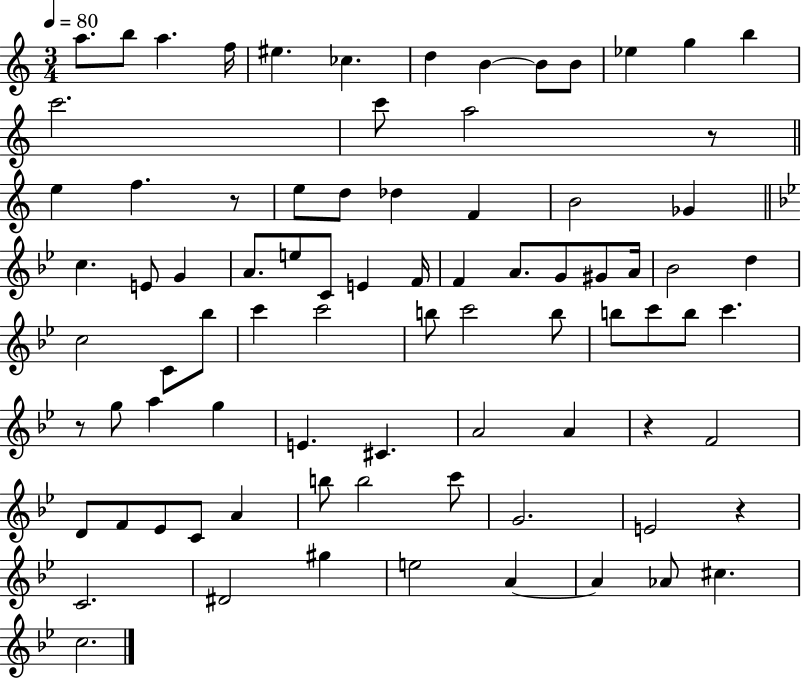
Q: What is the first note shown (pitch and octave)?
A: A5